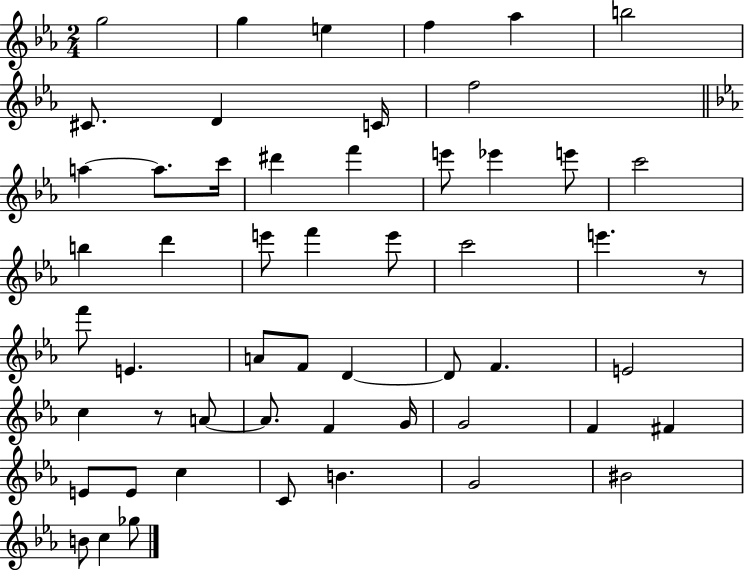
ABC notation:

X:1
T:
M:2/4
L:1/8
K:Eb
g4 | g2 =e2 | f2 a2 | =b4 |
^C3/2 D2 =C/2 | f4 ||
K:Eb
=a2- =a3/2 c'/2 | ^d'2 f'2 | =e' _e'2 =e' | c'4 |
=b2 d'2 | =e' f'2 =e' | c'4 | =e'3 z |
f' =E3 | =A F D2- | D F3 | =E4 |
c2 z =A- | =A3/2 F2 G/2 | G4 | F2 ^F2 |
=E =E c2 | C =B3 | G4 | ^B4 |
=B c2 _g |]